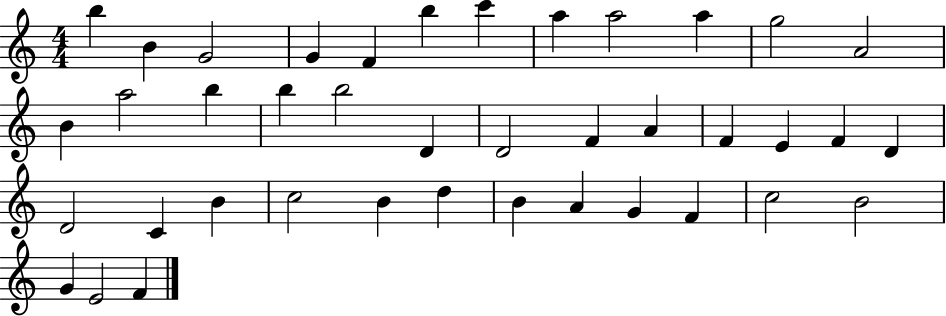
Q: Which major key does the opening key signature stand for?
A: C major